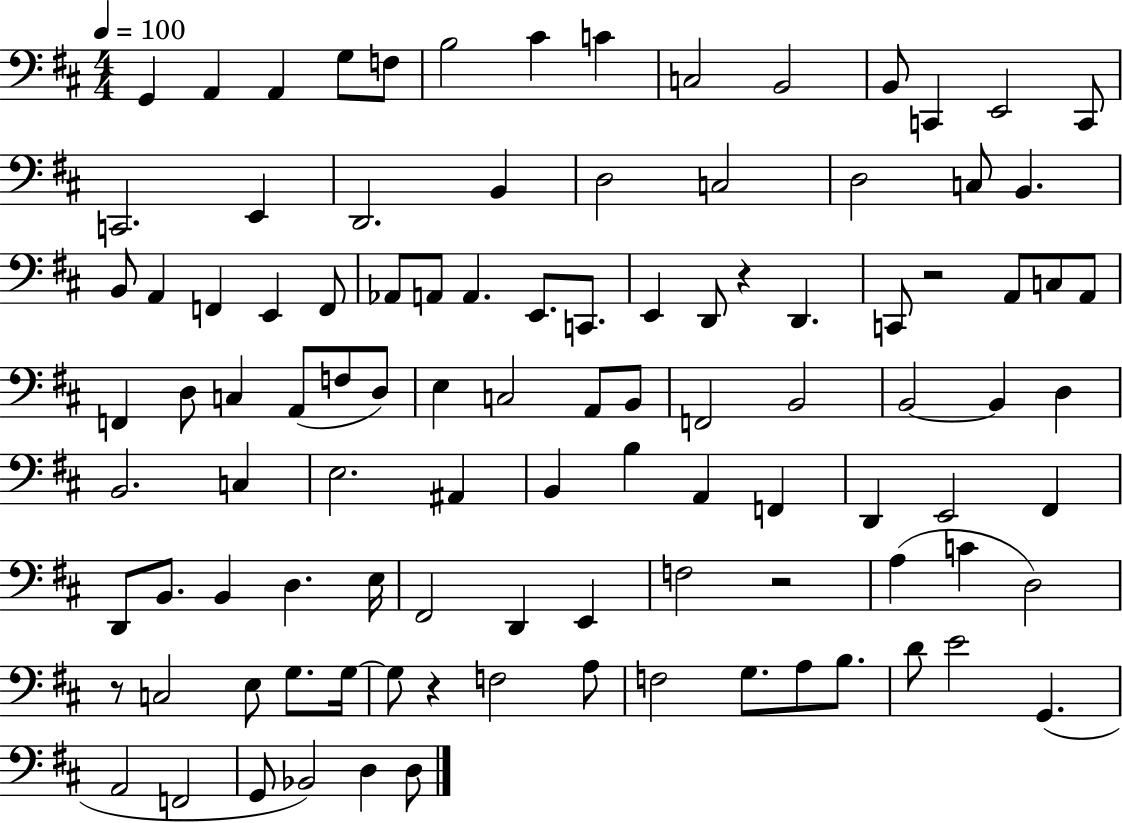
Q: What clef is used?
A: bass